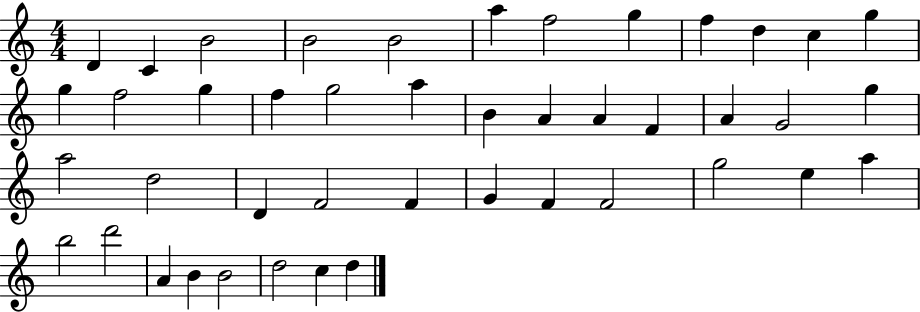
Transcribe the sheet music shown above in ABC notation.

X:1
T:
M:4/4
L:1/8
K:C
D2 C2 B4 | B4 B4 | a2 f4 g2 | f2 d2 c2 g2 |
g2 f4 g2 | f2 g4 a2 | B2 A2 A2 F2 | A2 G4 g2 |
a4 d4 | D2 F4 F2 | G2 F2 F4 | g4 e2 a2 |
b4 d'4 | A2 B2 B4 | d4 c2 d2 |]